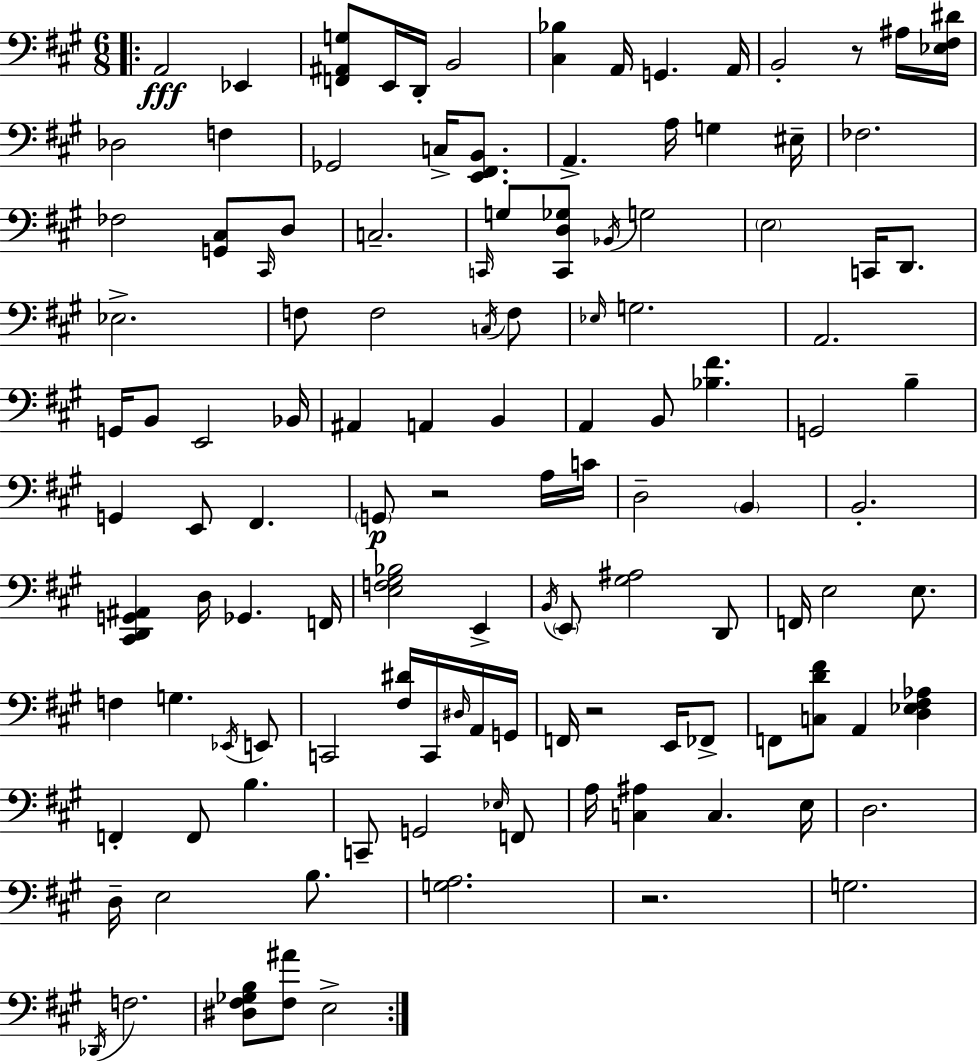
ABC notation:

X:1
T:
M:6/8
L:1/8
K:A clef=bass
|: !fff!A,,4 _E,,2 | [=F,,^A,,=G,] E,,/2 .D,,/2 B,,4 | [C,_B,]2 A,,/2 =G,,3 A,,/2 | .B,,4 z ^A,/2 [_E,F,^D]/2 |
_D,4 =F,2 | _G,,4 !accent!=C,/2 [E,,F,,B,,]3/2 | !accent!A,,3 A,/2 =G,2 !tenuto!^E,/2 | _F,6 |
_F,4 [=G,,C,] {C,,/2} D, | !tenuto!=C,6 | {=C,,/2} =G, [=C,,D,_G,] {/_B,,/2} =G,4 | E,4 =C,,/2 D,,3/2 |
!accent!_E,6 | =F, =F,4 {/=C,/2} =F, | {_E,/2} =G,6 | A,,6 |
=G,,/2 B,, E,,4 _B,,/2 | ^A,,2 =A,,2 B,,2 | A,,2 B,, [_B,F]3 | =G,,4 !tenuto!B,2 |
=G,,2 E,, F,,3 | !p!=G,, z4 A,/2 =C/2 | !tenuto!D,4 B,,2 | .B,,6 |
[C,,D,,=G,,^A,,]2 D,/2 _G,,3 =F,,/2 | [E,=F,G,_B,]4 !accent!E,,2 | {/B,,/2} E,, [G,^A,]4 D,, | =F,,/2 E,4 E,3/2 |
=F,2 =G,3 {/_E,,/2} =E,, | =C,,4 [F,^D]/2 =C,,/2 {^D,/2} A,,/2 =G,,/2 | =F,,/2 z4 E,,/2 !accent!_F,, | =F,, [=C,D^F] A,,2 [D,_E,^F,_A,]2 |
.=F,,2 =F,, B,3 | !tenuto!=C,, =G,,4 {_E,/2} =F,, | A,/2 [=C,^A,]2 =C,3 E,/2 | D,6 |
!tenuto!D,/2 E,4 B,3/2 | [=G,A,]6 | z6 | =G,6 |
{/_D,,/2} =F,6 | [^D,F,_G,B,] [F,^A] !accent!E,4 :|